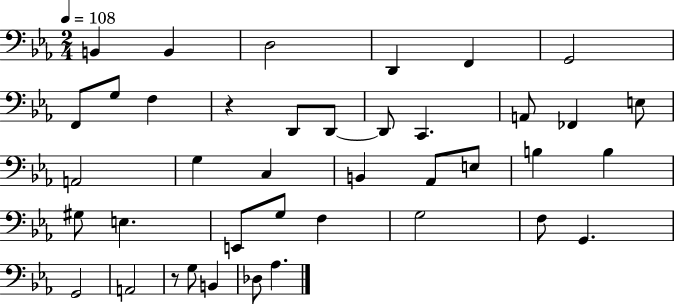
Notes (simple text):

B2/q B2/q D3/h D2/q F2/q G2/h F2/e G3/e F3/q R/q D2/e D2/e D2/e C2/q. A2/e Fb2/q E3/e A2/h G3/q C3/q B2/q Ab2/e E3/e B3/q B3/q G#3/e E3/q. E2/e G3/e F3/q G3/h F3/e G2/q. G2/h A2/h R/e G3/e B2/q Db3/e Ab3/q.